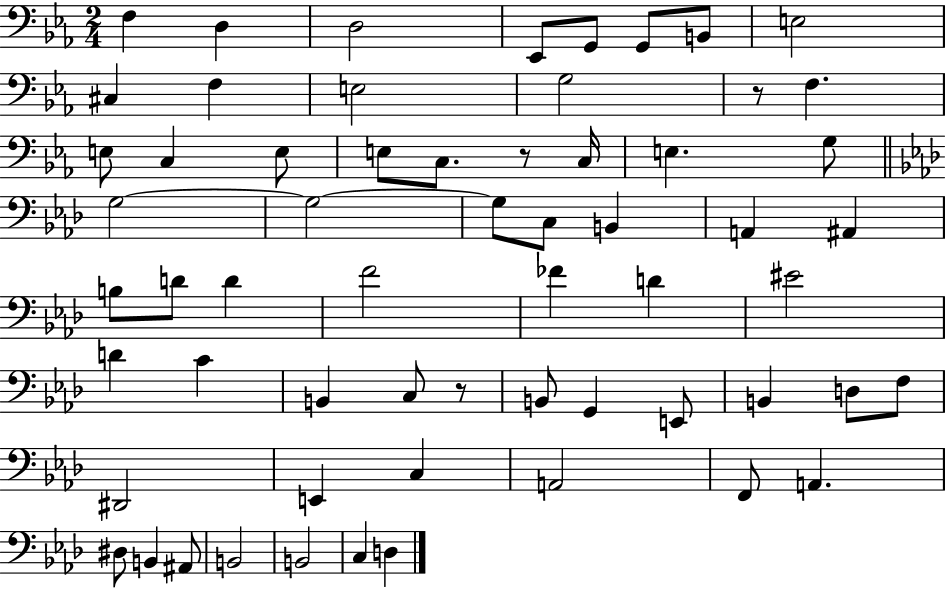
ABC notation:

X:1
T:
M:2/4
L:1/8
K:Eb clef=bass
F,2 D,2 | D,4 | E,, G,, G,, =B,, | =E,4 |
^C,2 F,2 | =E,4 | G,4 | z F,3 |
=E, C,2 =E, | =E, C,3/2 z C,/2 | =E,3 G, ||
K:Ab clef=bass
G,4- | G,4- | G, C, =B,,2 | =A,,2 ^A,,2 |
=B, =D =D2 | F4 | _F2 =D2 | ^E4 |
=D2 C2 | =B,,2 C, z | =B,, G,,2 =E,, | =B,,2 =D, F, |
^D,,4 | =E,,2 C,2 | =A,,4 | F,, =A,,3 |
^D, =B,,2 ^A,, | =B,,4 | =B,,4 | C,2 =D,2 |]